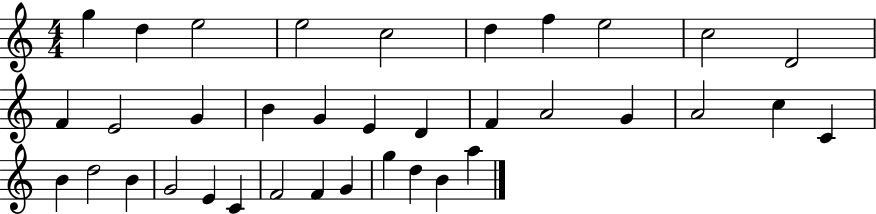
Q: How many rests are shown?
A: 0